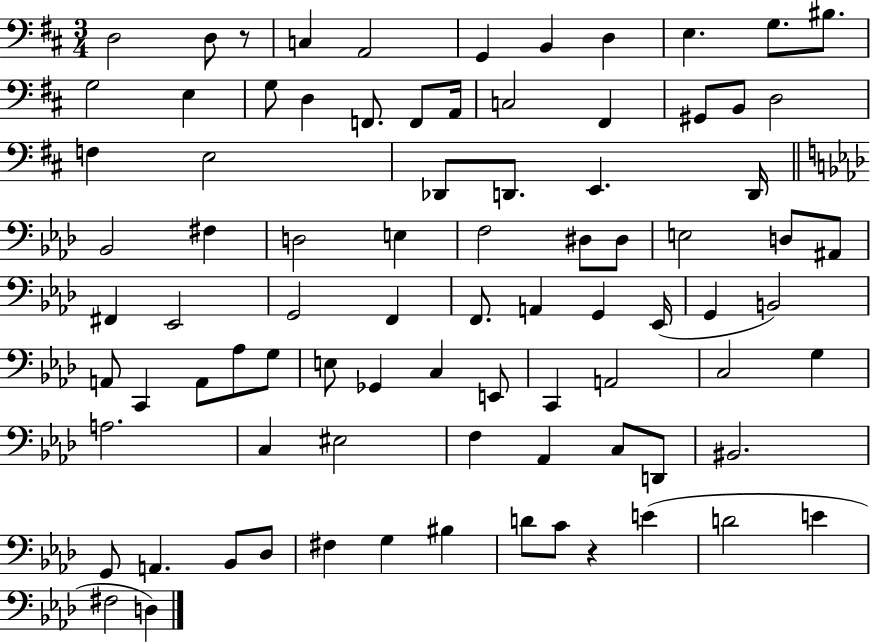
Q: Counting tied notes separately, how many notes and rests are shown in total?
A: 85